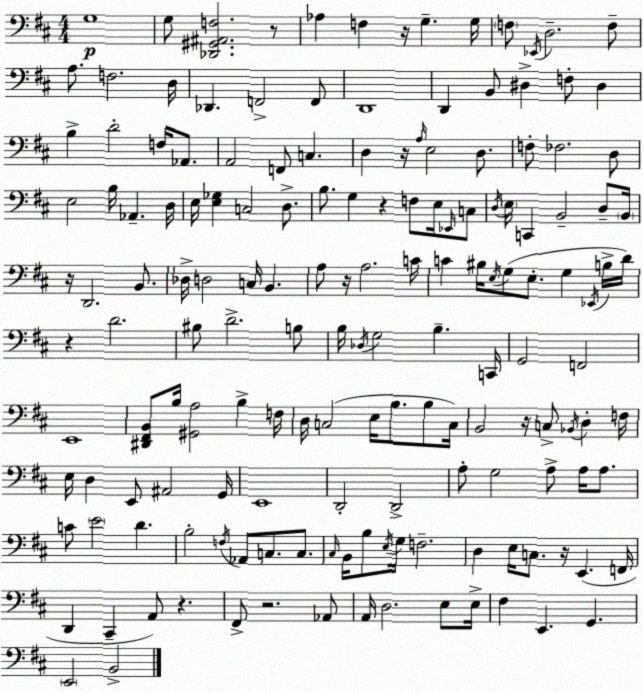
X:1
T:
M:4/4
L:1/8
K:D clef=bass
!p!G,8 | G, [_D,,^G,,^A,,=F,]6 z | _A,2 =F,2 z/2 !tenuto!G,3 G,/2 | =F, {/_E,,/2} !tenuto!D,6 !tenuto!=F, |
A,3/2 =F,6 D,/2 | _D,,3 !accent!=F,,4 =F,, | D,,8 | D,,2 B,, !accent!^D,2 .=F, ^D,2 |
!accent!B,2 .D4 =F,/2 _A,,3/2 | A,,4 =F,, =C,3 | D,2 z/2 {A,/2} E,4 D,3/2 | .=F, _F,6 D, |
E,4 B,/2 !tenuto!_A,,3 D,/2 | E,/2 [E,_G,]2 =C,4 !accent!D,3/2 | B,3/2 G,2 z2 =F, E,/2 {_E,,/2} =C, | {/D,/2} E,/2 =C,,2 !tenuto!B,,4 !tenuto!D, B,,/2 |
z/2 D,,6 B,,3/2 | !accent!_D,/2 =D,4 =C,/2 B,,3 | A, z/2 A,6 =C/2 | =C2 ^B,/2 {/E,/2} (G, .E,3/2 G,2 {/_E,,/2} !accent!=B,/2 D/2) |
z2 D6 | ^B, !accent!D6 =B, | B,/2 {/_D,/2} G,4 !tenuto!B,3 =C,,/2 | G,,4 =F,,4 |
E,,8 | [^D,,F,,B,,] B,/2 [^G,,A,]4 !accent!B,2 =F,/2 | D,/2 (=C,4 E,/2 B,3/2 B, =C,/2) | B,,4 z/2 !accent!=C, {/_B,,/2} .D,2 =F,/2 |
E,/2 D,2 E,, ^A,,4 G,,/2 | E,,8 | .D,,4 !accent!D,,4 | .A, G,4 !accent!A, A,/2 A,3/2 |
=C E4 D3 | .B,4 {/=F,/2} _A,, =C,3/2 =C,3/2 | {C,/2} B,,/2 B, {/E,/2} G,/2 !tenuto!=F,6 | D,2 E,/2 =C,3/2 z/2 (E,,3 =F,,/2 |
D,,2 !tenuto!C,,2 A,,) z3 | !accent!F,, z6 _A,, | A,,/2 D,6 E, !accent!E,/2 | F,2 E,,3 G,,3 |
E,,4 !accent!B,,4 |]